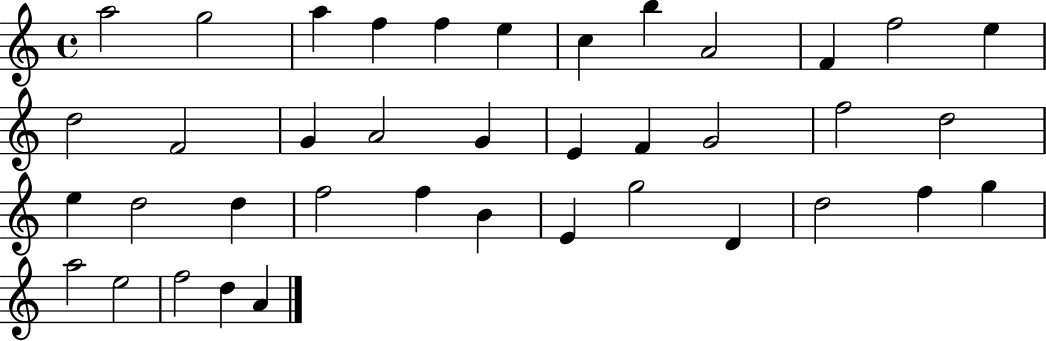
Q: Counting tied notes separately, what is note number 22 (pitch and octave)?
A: D5